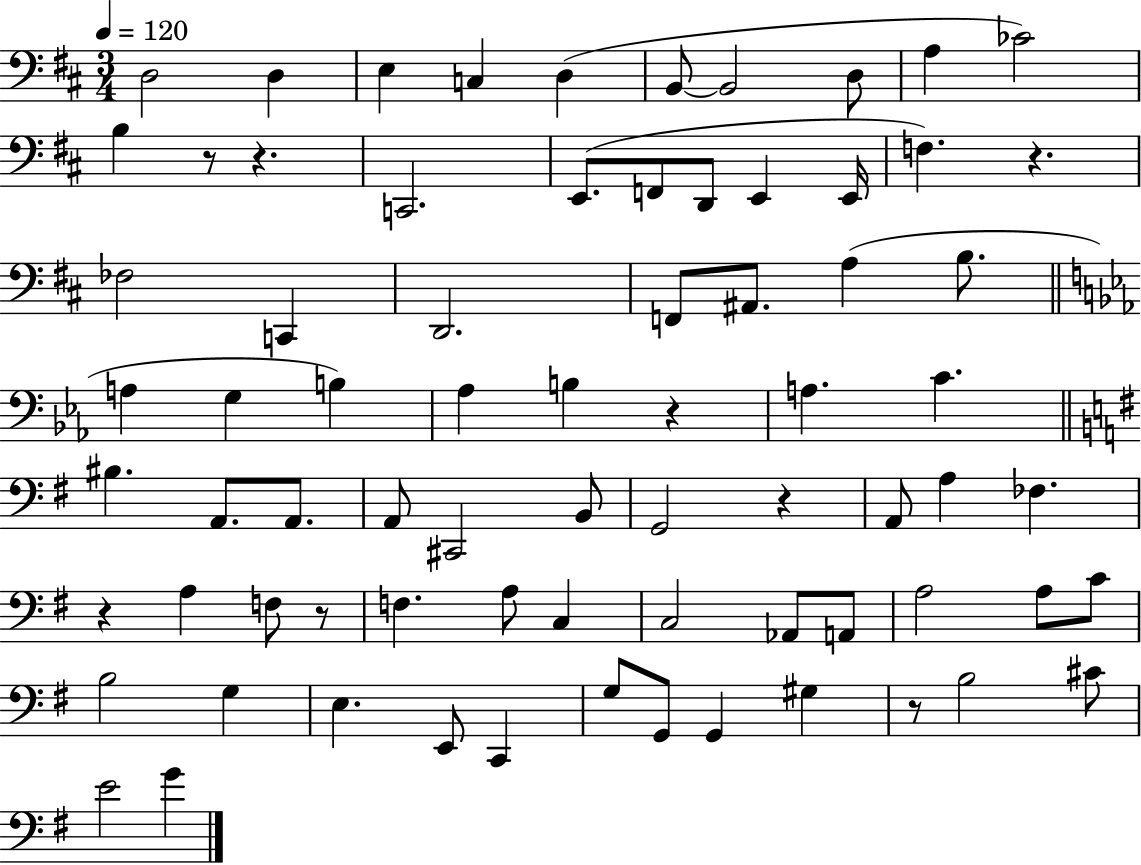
D3/h D3/q E3/q C3/q D3/q B2/e B2/h D3/e A3/q Cb4/h B3/q R/e R/q. C2/h. E2/e. F2/e D2/e E2/q E2/s F3/q. R/q. Fb3/h C2/q D2/h. F2/e A#2/e. A3/q B3/e. A3/q G3/q B3/q Ab3/q B3/q R/q A3/q. C4/q. B#3/q. A2/e. A2/e. A2/e C#2/h B2/e G2/h R/q A2/e A3/q Fb3/q. R/q A3/q F3/e R/e F3/q. A3/e C3/q C3/h Ab2/e A2/e A3/h A3/e C4/e B3/h G3/q E3/q. E2/e C2/q G3/e G2/e G2/q G#3/q R/e B3/h C#4/e E4/h G4/q